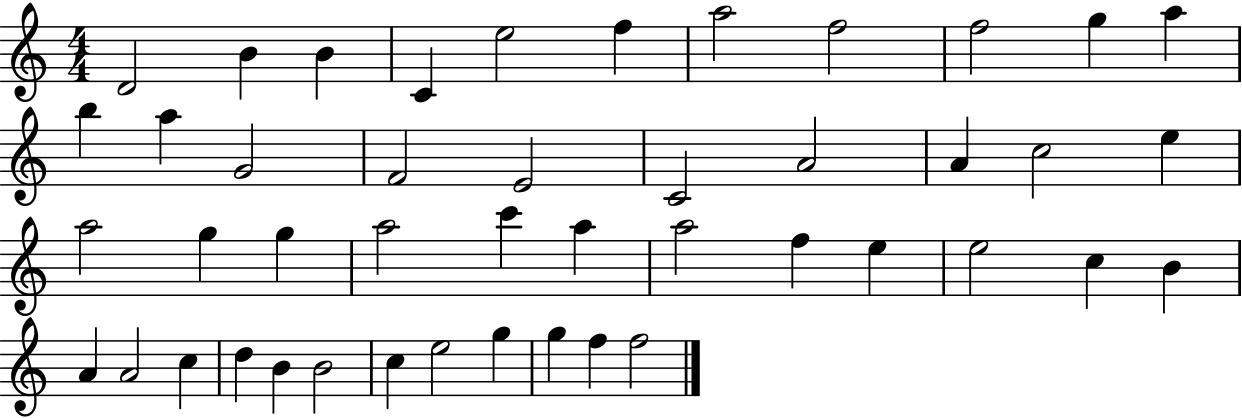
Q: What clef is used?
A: treble